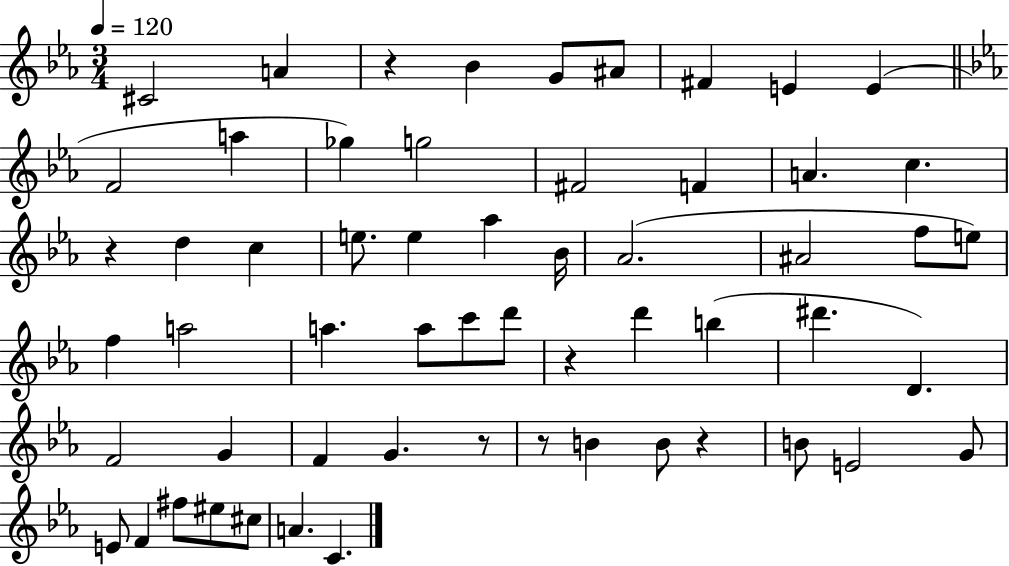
X:1
T:
M:3/4
L:1/8
Q:1/4=120
K:Eb
^C4 =A2 | z2 B2 G ^A | ^F2 =E2 (=E2 ||
K:Cm
F4 =a2 | _g2) =g4 | ^F4 =F2 | =A3 c3 |
z2 d2 c2 | =e3/2 =e2 a2 B/2 | (A6 | ^A4 f =e) |
f2 =a4 | =a3 =a c' d' | z2 d'2 (=b2 | ^d'3 =D3) |
F4 G2 | F2 G3 z | z =B2 =B z2 | =B =E4 G |
=E F2 ^f ^e ^c | =A3 C3 |]